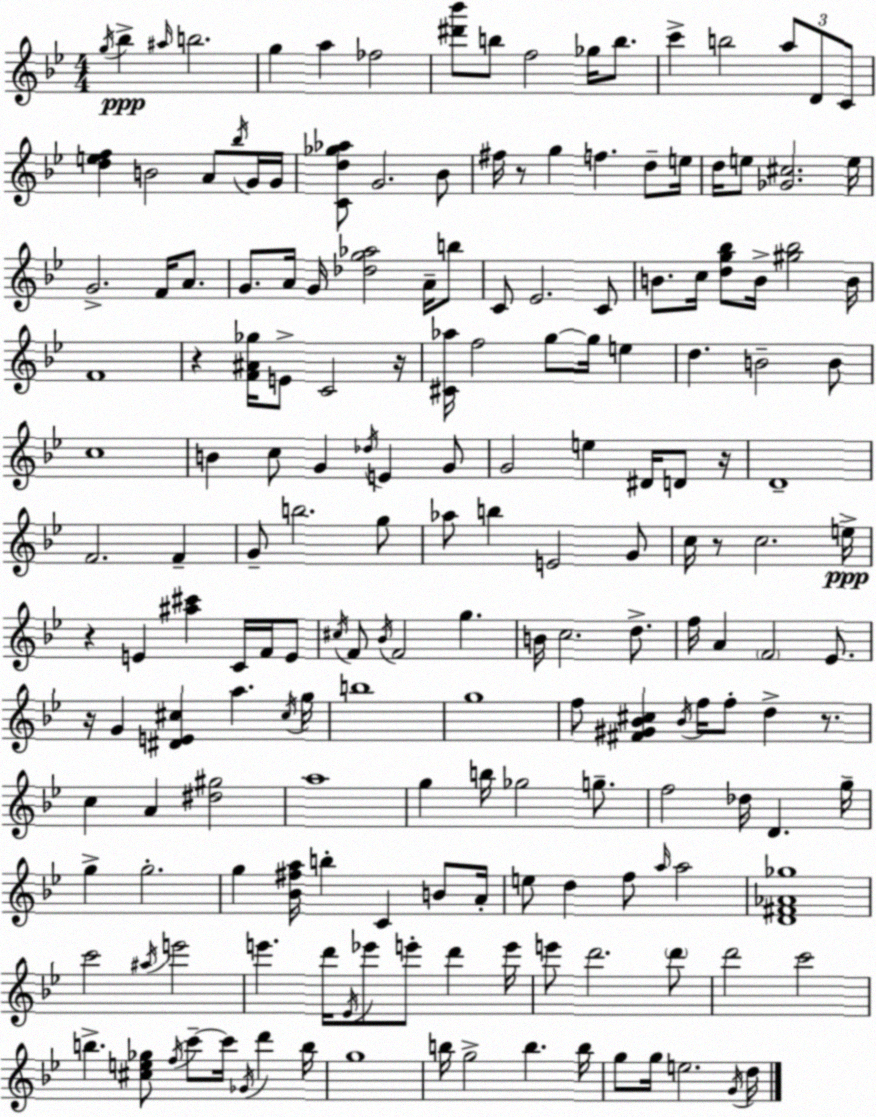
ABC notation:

X:1
T:
M:4/4
L:1/8
K:Gm
{/g/2} !ppp!!accent!b2 {^a/2} =b6 | g2 a2 _f4 | [^d'b'] =b f4 _g/2 =b3/2 | !accent!c'2 =b4 (3a D C |
[d=ef]2 =B4 A {/_b/2} G/2 G/2 | [Cd_g_a] =G6 B | ^f/2 z g2 =f3 !tenuto!d =e/2 | d/2 =e [_G^c]6 =e/2 |
!accent!G6 F/2 A3/2 | G3/2 A/2 G/2 [_dg_a]4 !tenuto!=A/2 =b | C E6 C | =B3/2 c/2 [dg_b] !accent!=B/2 [^g_b]4 =B/2 |
F8 | z2 [F^A_g]/2 !accent!=E C4 z/2 | [^C_a]/2 f4 g- g/2 =e2 | d3 !tenuto!=B4 =B |
c8 | =B2 c G2 {/_d/2} =E2 G | G4 =e2 ^D/2 =D z/2 | !tenuto!D8 |
F6 !tenuto!F2 | !tenuto!G =b6 g | _a =b2 =E4 G | c/2 z c6 !ppp!!accent!=e/2 |
z2 =E2 [^a^c']2 =C/2 F/2 =E | {/^c/2} F {/B/2} F4 g3 | =B/2 c6 !accent!d3/2 | f/2 A2 F4 E3/2 |
z/2 G2 [^D=E^c]2 a3 {/^c/2} g/2 | =b8 | g8 | f [^F^GB^c]2 {/B/2} =f/2 .=f !accent!d2 z3/2 |
c2 A2 [^d^g]4 | a8 | g2 =b/2 _g4 !tenuto!=g3/2 | f4 _d/2 =D3 !tenuto!g/2 |
!accent!g2 .g6 | g2 [B^fa]/2 .=b2 C2 =B .A/2 | =e d2 f {a/2} a4 | [D^F_A_g]8 |
c'4 {/^a/2} =e'4 | =e'3 d'/2 {/_E/2} _e' .=e' d'2 =e'/2 | =e' d'6 d' | d'4 c'4 |
!accent!=b3 [^c=e_g] {/f/2} !tenuto!=c'- =c'/2 {/_G/2} d'2 =b/2 | g8 | =b/2 !accent!g4 =b3 =b/2 | g g/2 =e6 {/G/2} d/2 |]